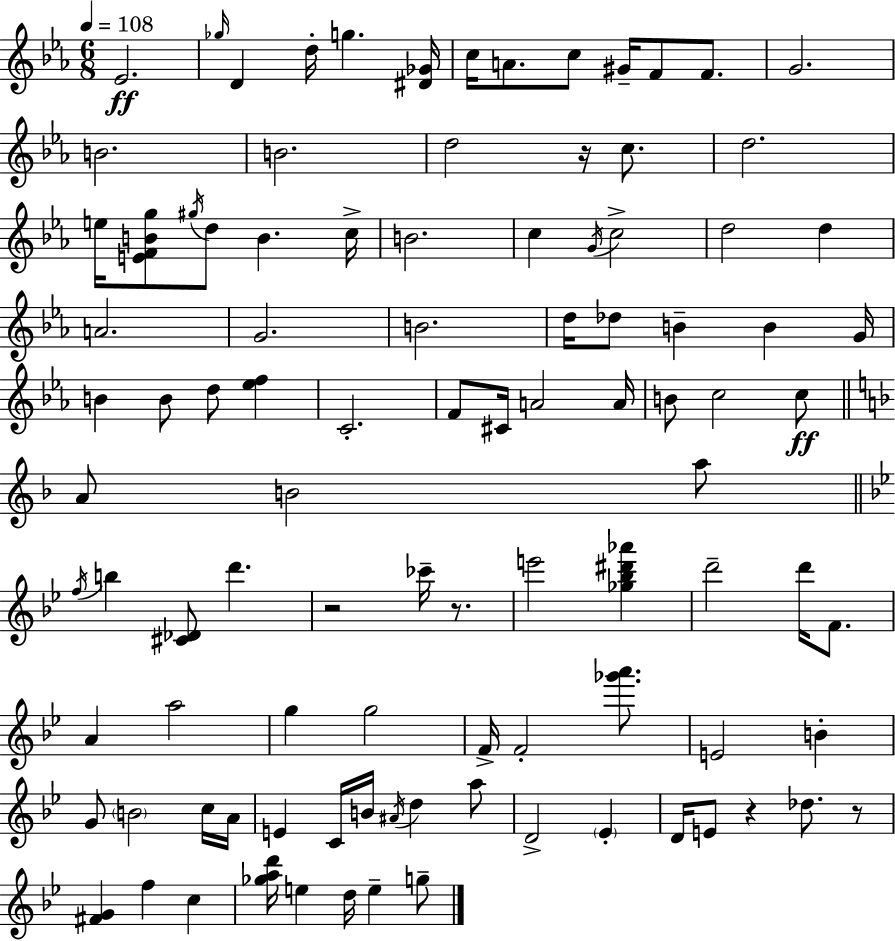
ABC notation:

X:1
T:
M:6/8
L:1/8
Q:1/4=108
K:Eb
!ff!E6 | {_g/2} D2 .d/2 =g3 [^D_G]/2 | c/2 =A3/2 c !tenuto!^G/2 F F3/2 | G6 |
=B6 | =B6 | d4 z/2 c3/2 | d6 |
=e/2 [=EF=Bg] {/^g/2} d =B3 !accent!c/2 | =B6 | c2 {/G/2} !accent!c4 | d4 d2 |
=A6 | G6 | =B6 | d/2 _d !tenuto!=B2 =B2 G/2 |
=B2 =B d [ef]2 | .C6 | F ^C/2 =A4 =A/2 | =B c4 !ff!c ||
K:F
A =B4 a ||
K:Bb
{/f/2} =b2 [^C_D] =d'3 | z4 !tenuto!_c'/2 z3/2 | =e'4 [_gb^d'_a']2 | !tenuto!d'4 d'/2 F3/2 |
A2 a4 | g2 g4 | !accent!F/2 .F4 [_g'a']3/2 | =E4 .=B2 |
G =B4 c/2 A/2 | =E2 C/2 =B/2 {/^A/2} d2 =a | !accent!D4 .E2 | D/2 =E z2 _d3/2 z |
[^FG]2 =f2 c2 | [_gad']/2 =e2 d/2 !tenuto!=e2 !tenuto!=g |]